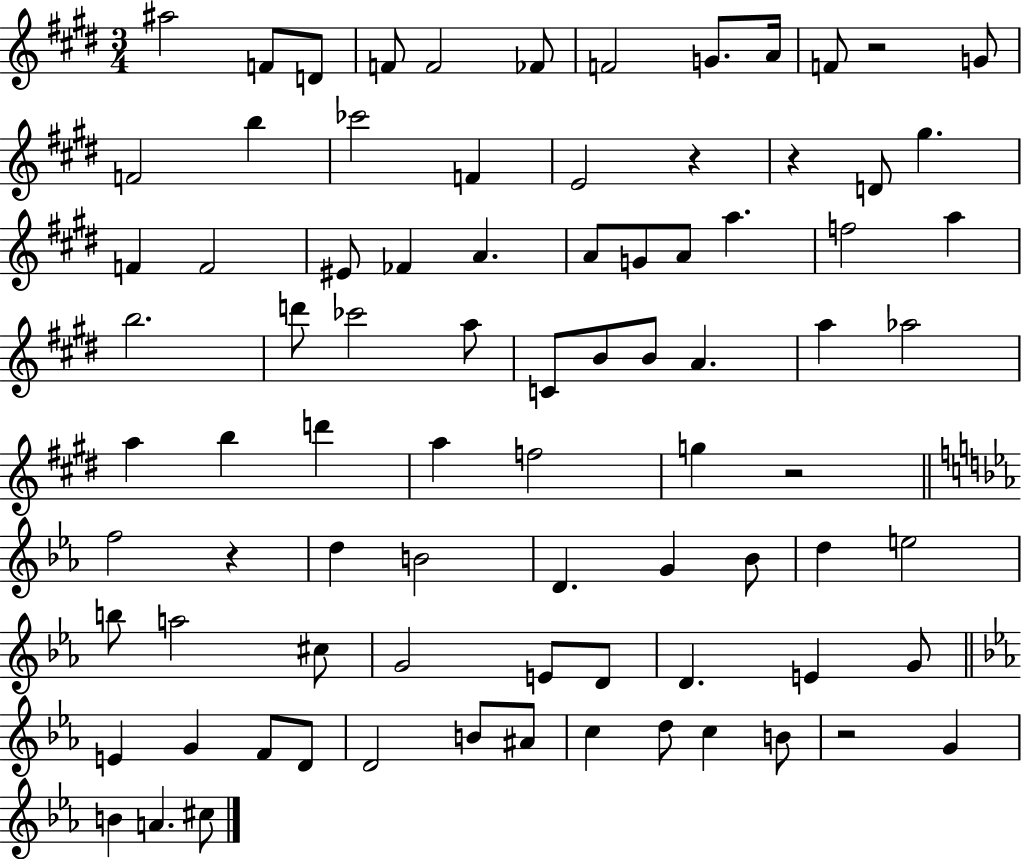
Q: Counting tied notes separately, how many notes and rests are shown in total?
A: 83